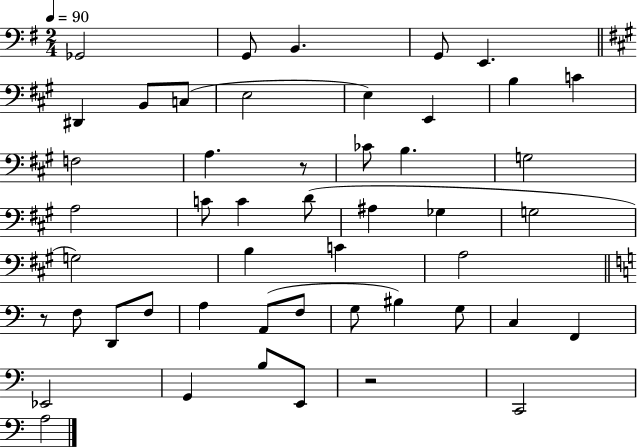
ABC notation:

X:1
T:
M:2/4
L:1/8
Q:1/4=90
K:G clef=bass
_G,,4 | G,, B,,3 | G,, E,,3 ||
K:A clef=bass
^D,,2 B,, (=C, | E,4 | E,2) E,,2 | B,2 =C2 |
=F,4 | A,3 z | _C B,3 | =G,4 |
A,4 | =C =C2 (D | ^A,2 _G,2 | =G,4 |
=G,4) | B,2 =C2 | A,4 ||
K:C clef=bass
z F, D,, F, | A,2 (A,, F, | G, ^B,2) G, | C,2 F,,2 |
_E,,4 | G,,2 B, E,, | z4 | C,,4 |
A,4 |]